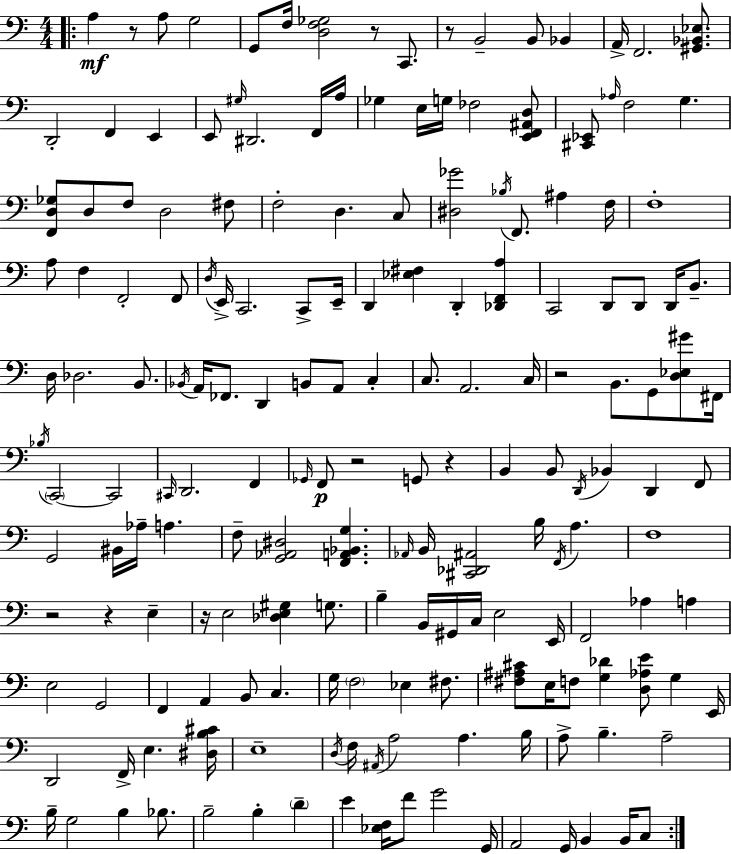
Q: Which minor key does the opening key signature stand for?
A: A minor